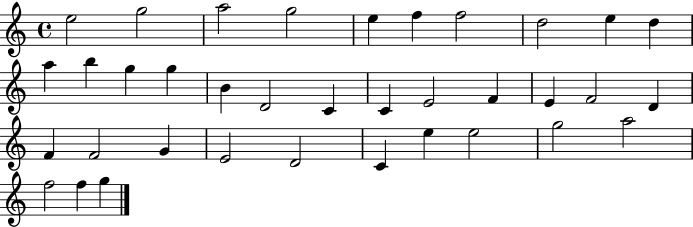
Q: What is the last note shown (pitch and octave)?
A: G5